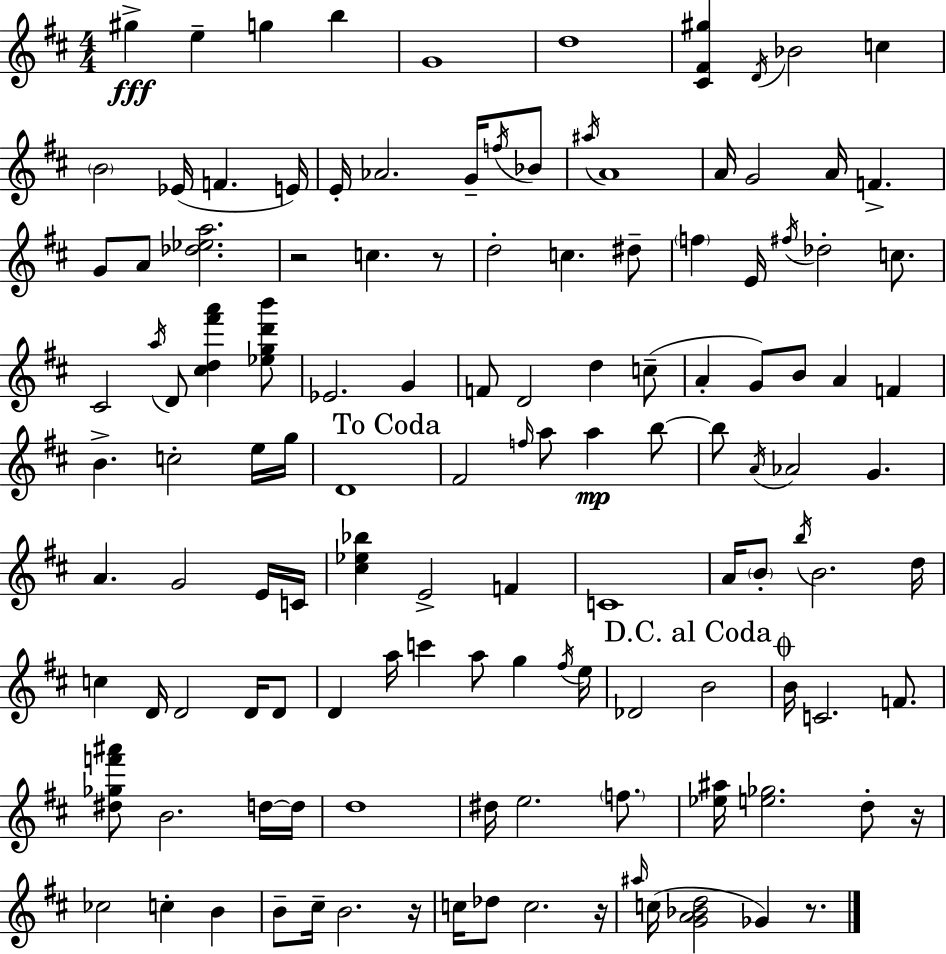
{
  \clef treble
  \numericTimeSignature
  \time 4/4
  \key d \major
  gis''4->\fff e''4-- g''4 b''4 | g'1 | d''1 | <cis' fis' gis''>4 \acciaccatura { d'16 } bes'2 c''4 | \break \parenthesize b'2 ees'16( f'4. e'16) | e'16-. aes'2. g'16-- \acciaccatura { f''16 } bes'8 | \acciaccatura { ais''16 } a'1 | a'16 g'2 a'16 f'4.-> | \break g'8 a'8 <des'' ees'' a''>2. | r2 c''4. r8 | d''2-. c''4. dis''8-- | \parenthesize f''4 e'16 \acciaccatura { fis''16 } des''2-. c''8. | \break cis'2 \acciaccatura { a''16 } d'8 <cis'' d'' fis''' a'''>4 <ees'' g'' d''' b'''>8 | ees'2. g'4 | f'8 d'2 d''4 c''8--( | a'4-. g'8) b'8 a'4 f'4 | \break b'4.-> c''2-. e''16 g''16 | d'1 | \once \override Score.RehearsalMark.break-visibility = #begin-of-line-invisible \once \override Score.RehearsalMark.self-alignment-X = #RIGHT \mark "To Coda" fis'2 \grace { f''16 } a''8 a''4\mp b''8~ | b''8 \acciaccatura { a'16 } aes'2 g'4. | \break a'4. g'2 e'16 c'16 | <cis'' ees'' bes''>4 e'2-> f'4 | c'1 | a'16 \parenthesize b'8-. \acciaccatura { b''16 } b'2. d''16 | \break c''4 d'16 d'2 d'16 d'8 | d'4 a''16 c'''4 a''8 g''4 \acciaccatura { fis''16 } e''16 | des'2 b'2 | \once \override Score.RehearsalMark.break-visibility = #begin-of-line-invisible \once \override Score.RehearsalMark.self-alignment-X = #RIGHT \mark "D.C. al Coda" <>^\markup { \musicglyph "scripts.coda" } b'16 c'2. f'8. | \break <dis'' ges'' f''' ais'''>8 b'2. d''16~ d''16 | d''1 | dis''16 e''2. \parenthesize f''8. | <ees'' ais''>16 <e'' ges''>2. d''8-. r16 | \break ces''2 c''4-. b'4 | b'8-- cis''16-- b'2. r16 | c''16 des''8 c''2. r16 | \grace { ais''16 }( c''16 <g' a' bes' d''>2 ges'4) r8. | \break \bar "|."
}